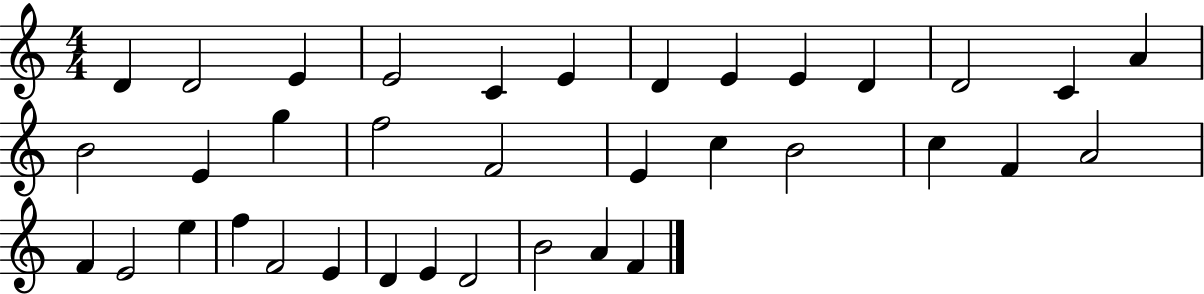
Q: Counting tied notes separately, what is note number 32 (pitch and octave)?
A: E4